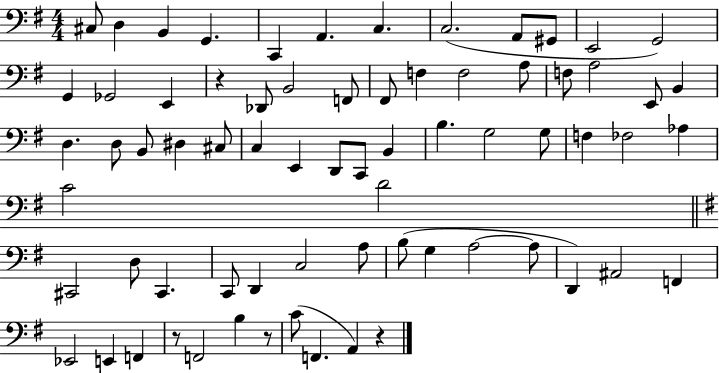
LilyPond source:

{
  \clef bass
  \numericTimeSignature
  \time 4/4
  \key g \major
  cis8 d4 b,4 g,4. | c,4 a,4. c4. | c2.( a,8 gis,8 | e,2 g,2) | \break g,4 ges,2 e,4 | r4 des,8 b,2 f,8 | fis,8 f4 f2 a8 | f8 a2 e,8 b,4 | \break d4. d8 b,8 dis4 cis8 | c4 e,4 d,8 c,8 b,4 | b4. g2 g8 | f4 fes2 aes4 | \break c'2 d'2 | \bar "||" \break \key e \minor cis,2 d8 cis,4. | c,8 d,4 c2 a8 | b8( g4 a2~ a8 | d,4) ais,2 f,4 | \break ees,2 e,4 f,4 | r8 f,2 b4 r8 | c'8( f,4. a,4) r4 | \bar "|."
}